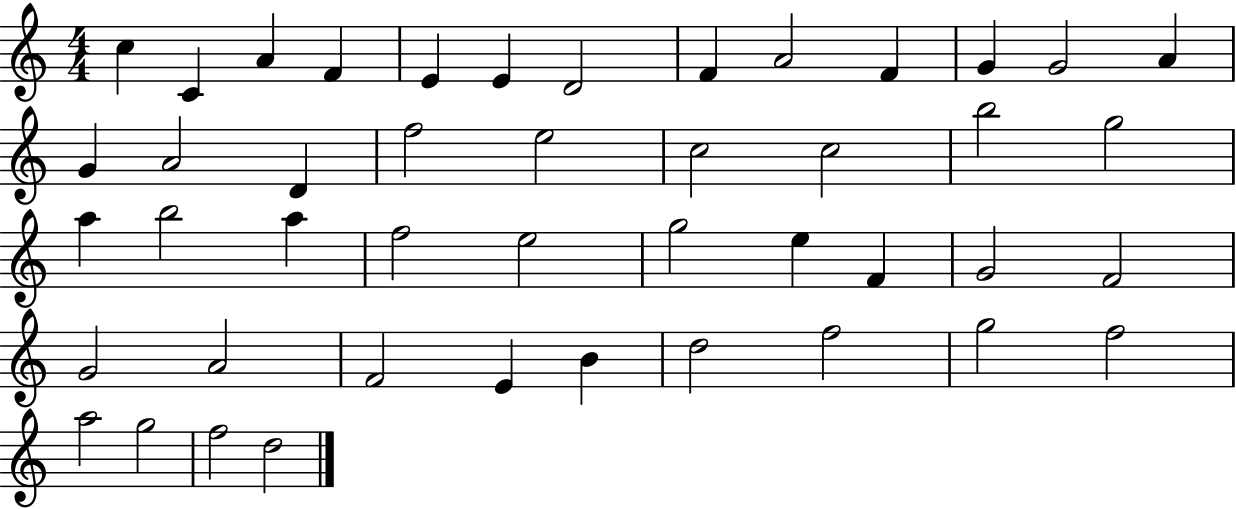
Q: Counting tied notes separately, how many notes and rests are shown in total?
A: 45